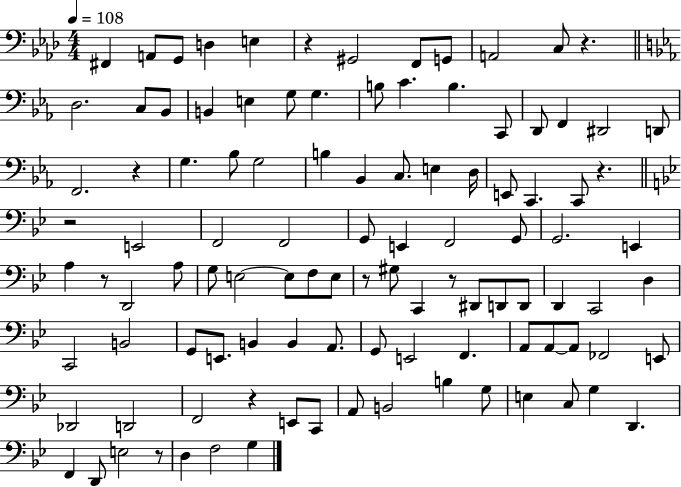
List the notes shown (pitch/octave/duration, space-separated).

F#2/q A2/e G2/e D3/q E3/q R/q G#2/h F2/e G2/e A2/h C3/e R/q. D3/h. C3/e Bb2/e B2/q E3/q G3/e G3/q. B3/e C4/q. B3/q. C2/e D2/e F2/q D#2/h D2/e F2/h. R/q G3/q. Bb3/e G3/h B3/q Bb2/q C3/e. E3/q D3/s E2/e C2/q. C2/e R/q. R/h E2/h F2/h F2/h G2/e E2/q F2/h G2/e G2/h. E2/q A3/q R/e D2/h A3/e G3/e E3/h E3/e F3/e E3/e R/e G#3/e C2/q R/e D#2/e D2/e D2/e D2/q C2/h D3/q C2/h B2/h G2/e E2/e. B2/q B2/q A2/e. G2/e E2/h F2/q. A2/e A2/e A2/e Fb2/h E2/e Db2/h D2/h F2/h R/q E2/e C2/e A2/e B2/h B3/q G3/e E3/q C3/e G3/q D2/q. F2/q D2/e E3/h R/e D3/q F3/h G3/q